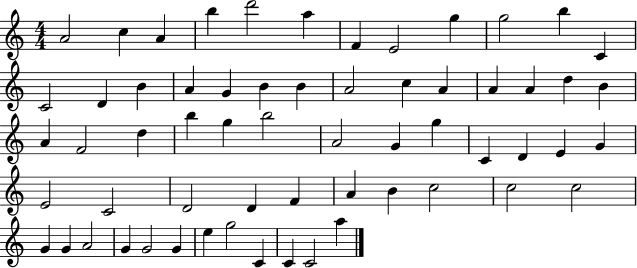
{
  \clef treble
  \numericTimeSignature
  \time 4/4
  \key c \major
  a'2 c''4 a'4 | b''4 d'''2 a''4 | f'4 e'2 g''4 | g''2 b''4 c'4 | \break c'2 d'4 b'4 | a'4 g'4 b'4 b'4 | a'2 c''4 a'4 | a'4 a'4 d''4 b'4 | \break a'4 f'2 d''4 | b''4 g''4 b''2 | a'2 g'4 g''4 | c'4 d'4 e'4 g'4 | \break e'2 c'2 | d'2 d'4 f'4 | a'4 b'4 c''2 | c''2 c''2 | \break g'4 g'4 a'2 | g'4 g'2 g'4 | e''4 g''2 c'4 | c'4 c'2 a''4 | \break \bar "|."
}